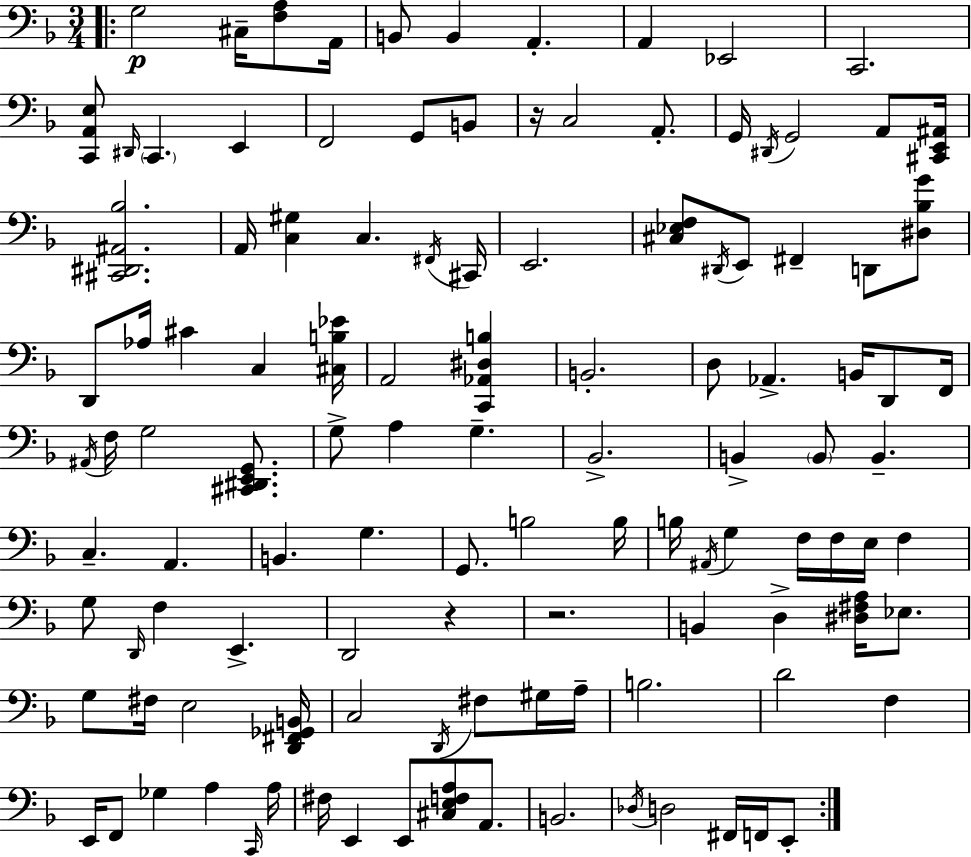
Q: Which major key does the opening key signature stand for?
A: F major